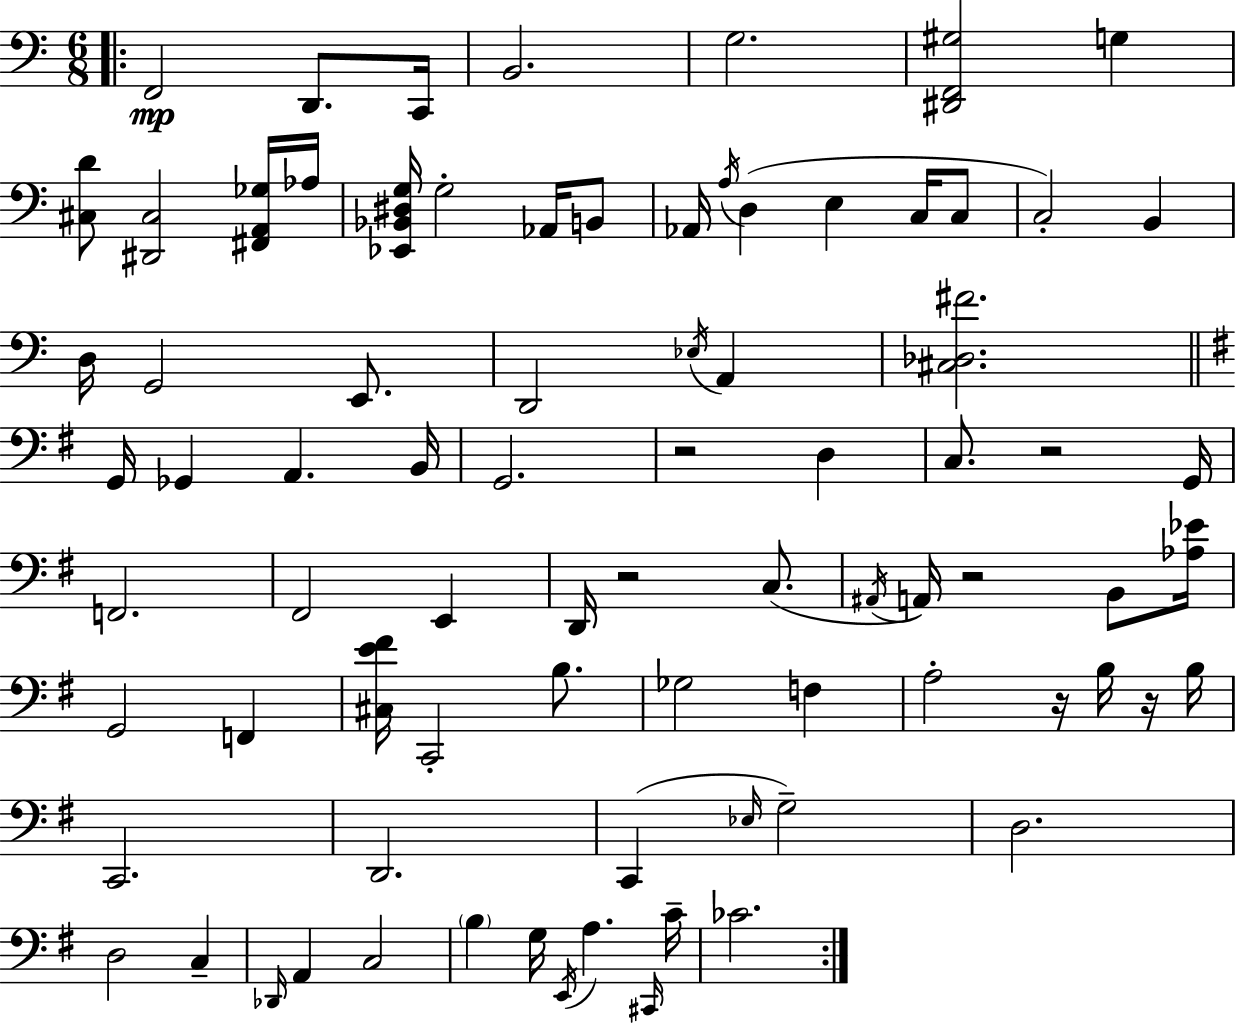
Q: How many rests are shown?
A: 6